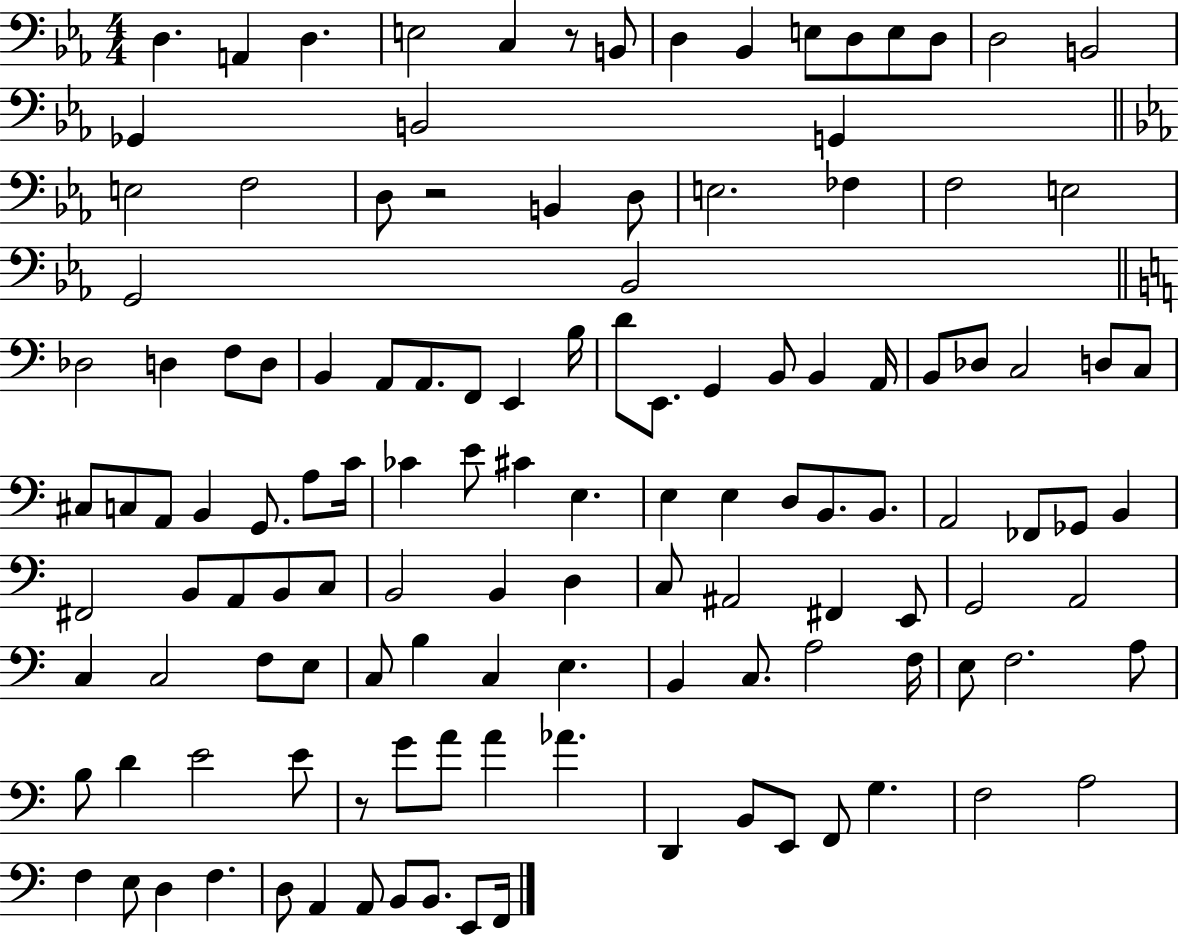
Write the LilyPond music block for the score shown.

{
  \clef bass
  \numericTimeSignature
  \time 4/4
  \key ees \major
  d4. a,4 d4. | e2 c4 r8 b,8 | d4 bes,4 e8 d8 e8 d8 | d2 b,2 | \break ges,4 b,2 g,4 | \bar "||" \break \key ees \major e2 f2 | d8 r2 b,4 d8 | e2. fes4 | f2 e2 | \break g,2 bes,2 | \bar "||" \break \key c \major des2 d4 f8 d8 | b,4 a,8 a,8. f,8 e,4 b16 | d'8 e,8. g,4 b,8 b,4 a,16 | b,8 des8 c2 d8 c8 | \break cis8 c8 a,8 b,4 g,8. a8 c'16 | ces'4 e'8 cis'4 e4. | e4 e4 d8 b,8. b,8. | a,2 fes,8 ges,8 b,4 | \break fis,2 b,8 a,8 b,8 c8 | b,2 b,4 d4 | c8 ais,2 fis,4 e,8 | g,2 a,2 | \break c4 c2 f8 e8 | c8 b4 c4 e4. | b,4 c8. a2 f16 | e8 f2. a8 | \break b8 d'4 e'2 e'8 | r8 g'8 a'8 a'4 aes'4. | d,4 b,8 e,8 f,8 g4. | f2 a2 | \break f4 e8 d4 f4. | d8 a,4 a,8 b,8 b,8. e,8 f,16 | \bar "|."
}